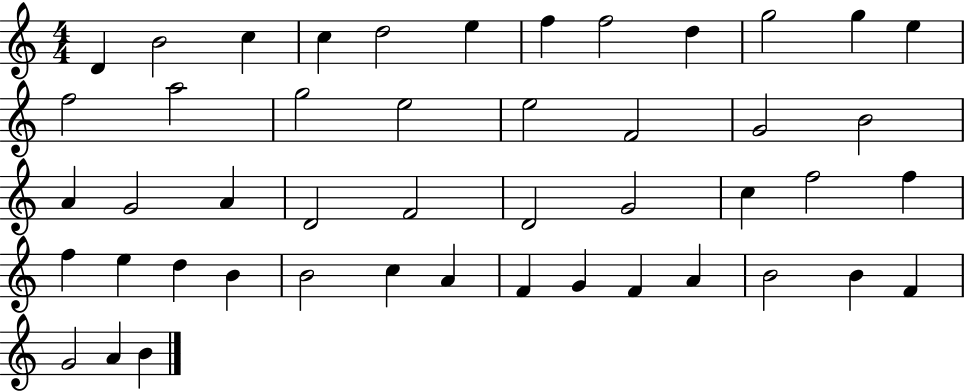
{
  \clef treble
  \numericTimeSignature
  \time 4/4
  \key c \major
  d'4 b'2 c''4 | c''4 d''2 e''4 | f''4 f''2 d''4 | g''2 g''4 e''4 | \break f''2 a''2 | g''2 e''2 | e''2 f'2 | g'2 b'2 | \break a'4 g'2 a'4 | d'2 f'2 | d'2 g'2 | c''4 f''2 f''4 | \break f''4 e''4 d''4 b'4 | b'2 c''4 a'4 | f'4 g'4 f'4 a'4 | b'2 b'4 f'4 | \break g'2 a'4 b'4 | \bar "|."
}